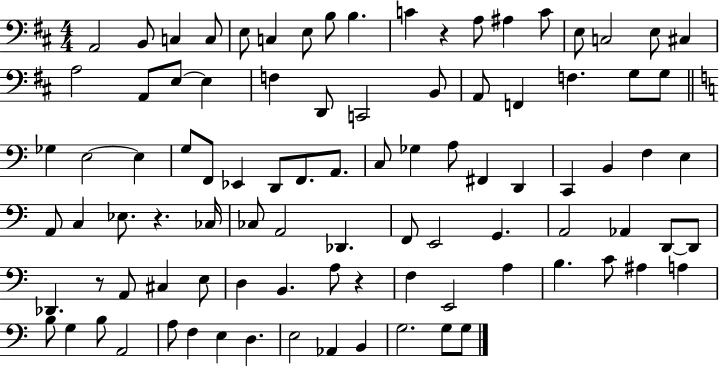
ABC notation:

X:1
T:
M:4/4
L:1/8
K:D clef=bass
A,,4 B,, =C,2 =C, | E, =C,2 E, B, B,3 | =C2 z2 A, ^A,2 =C | E, =C,4 E, ^C,2 |
A,4 A,, E,- E,2 | =F,2 D,, =C,,4 B,, | A,, =F,,2 =F,3 G, G, ||
K:C clef=bass
_G,2 E,4- E,2 | G, F,, _E,,2 D,, F,,3/2 A,,3/2 | C, _G,2 A, ^F,,2 D,,2 | C,,2 B,,2 F,2 E,2 |
A,, C,2 _E,3/2 z3 _C,/2 | _C, A,,4 _D,,3 | F,, E,,4 G,,3 | A,,4 _A,,2 D,,- D,, |
_D,,3 z A,, ^C,2 E, | D,2 B,,3 A, z2 | F,2 E,,4 A,2 | B,3 C ^A,2 =A,2 |
B, G,2 B, A,,4 | A, F,2 E,2 D,3 | E,4 _A,,2 B,,2 | G,6 G, G, |]